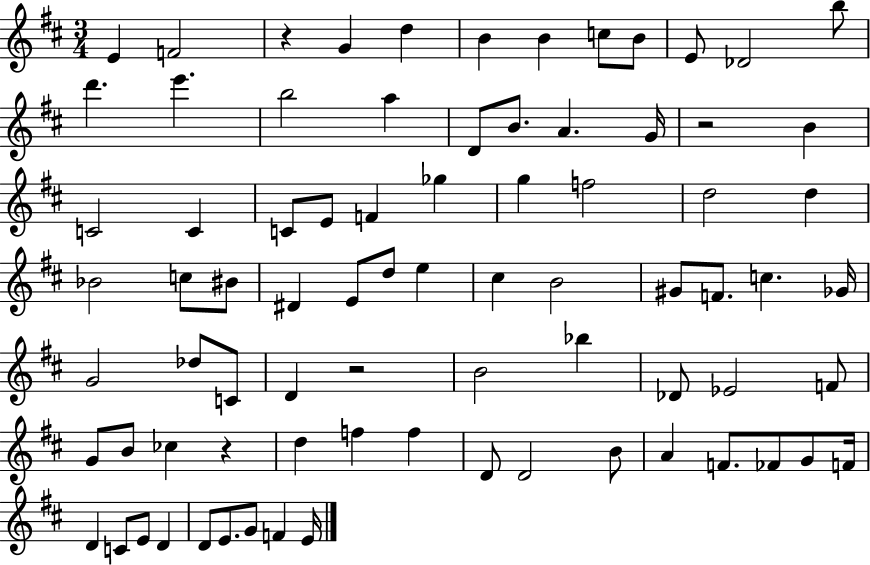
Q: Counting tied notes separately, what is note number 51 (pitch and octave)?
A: Eb4